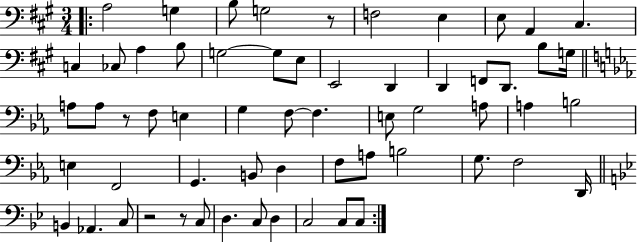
A3/h G3/q B3/e G3/h R/e F3/h E3/q E3/e A2/q C#3/q. C3/q Cb3/e A3/q B3/e G3/h G3/e E3/e E2/h D2/q D2/q F2/e D2/e. B3/e G3/s A3/e A3/e R/e F3/e E3/q G3/q F3/e F3/q. E3/e G3/h A3/e A3/q B3/h E3/q F2/h G2/q. B2/e D3/q F3/e A3/e B3/h G3/e. F3/h D2/s B2/q Ab2/q. C3/e R/h R/e C3/e D3/q. C3/e D3/q C3/h C3/e C3/e